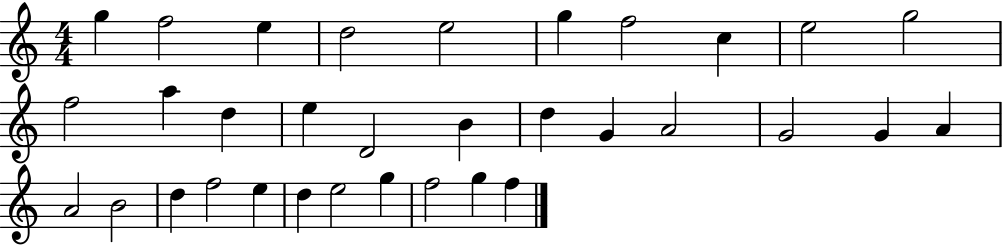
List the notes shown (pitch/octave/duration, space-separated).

G5/q F5/h E5/q D5/h E5/h G5/q F5/h C5/q E5/h G5/h F5/h A5/q D5/q E5/q D4/h B4/q D5/q G4/q A4/h G4/h G4/q A4/q A4/h B4/h D5/q F5/h E5/q D5/q E5/h G5/q F5/h G5/q F5/q